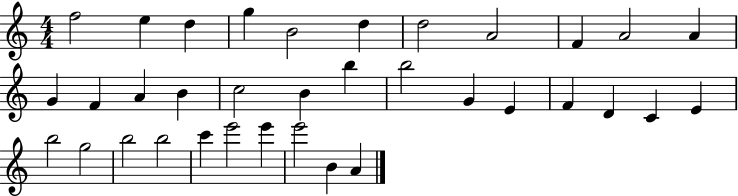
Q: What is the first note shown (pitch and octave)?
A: F5